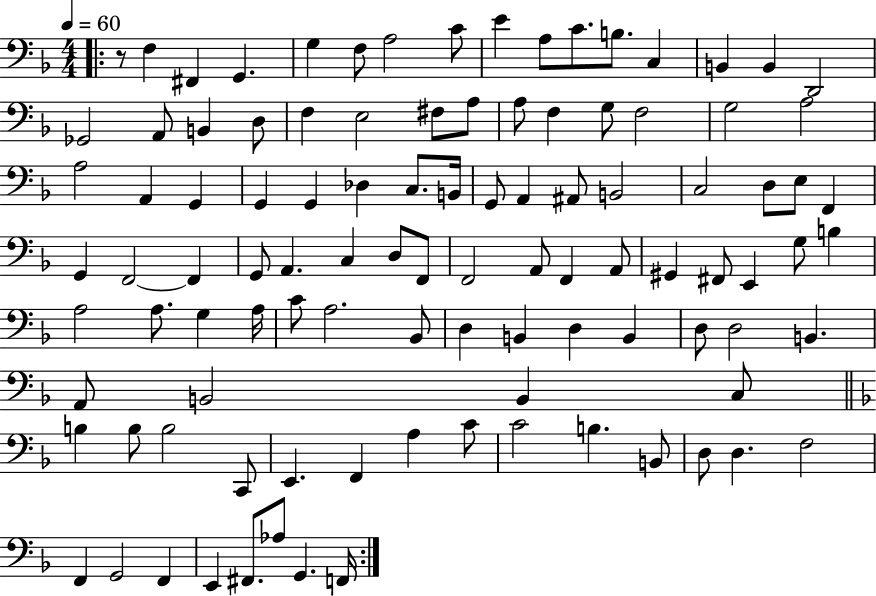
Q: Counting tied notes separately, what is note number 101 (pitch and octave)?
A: G2